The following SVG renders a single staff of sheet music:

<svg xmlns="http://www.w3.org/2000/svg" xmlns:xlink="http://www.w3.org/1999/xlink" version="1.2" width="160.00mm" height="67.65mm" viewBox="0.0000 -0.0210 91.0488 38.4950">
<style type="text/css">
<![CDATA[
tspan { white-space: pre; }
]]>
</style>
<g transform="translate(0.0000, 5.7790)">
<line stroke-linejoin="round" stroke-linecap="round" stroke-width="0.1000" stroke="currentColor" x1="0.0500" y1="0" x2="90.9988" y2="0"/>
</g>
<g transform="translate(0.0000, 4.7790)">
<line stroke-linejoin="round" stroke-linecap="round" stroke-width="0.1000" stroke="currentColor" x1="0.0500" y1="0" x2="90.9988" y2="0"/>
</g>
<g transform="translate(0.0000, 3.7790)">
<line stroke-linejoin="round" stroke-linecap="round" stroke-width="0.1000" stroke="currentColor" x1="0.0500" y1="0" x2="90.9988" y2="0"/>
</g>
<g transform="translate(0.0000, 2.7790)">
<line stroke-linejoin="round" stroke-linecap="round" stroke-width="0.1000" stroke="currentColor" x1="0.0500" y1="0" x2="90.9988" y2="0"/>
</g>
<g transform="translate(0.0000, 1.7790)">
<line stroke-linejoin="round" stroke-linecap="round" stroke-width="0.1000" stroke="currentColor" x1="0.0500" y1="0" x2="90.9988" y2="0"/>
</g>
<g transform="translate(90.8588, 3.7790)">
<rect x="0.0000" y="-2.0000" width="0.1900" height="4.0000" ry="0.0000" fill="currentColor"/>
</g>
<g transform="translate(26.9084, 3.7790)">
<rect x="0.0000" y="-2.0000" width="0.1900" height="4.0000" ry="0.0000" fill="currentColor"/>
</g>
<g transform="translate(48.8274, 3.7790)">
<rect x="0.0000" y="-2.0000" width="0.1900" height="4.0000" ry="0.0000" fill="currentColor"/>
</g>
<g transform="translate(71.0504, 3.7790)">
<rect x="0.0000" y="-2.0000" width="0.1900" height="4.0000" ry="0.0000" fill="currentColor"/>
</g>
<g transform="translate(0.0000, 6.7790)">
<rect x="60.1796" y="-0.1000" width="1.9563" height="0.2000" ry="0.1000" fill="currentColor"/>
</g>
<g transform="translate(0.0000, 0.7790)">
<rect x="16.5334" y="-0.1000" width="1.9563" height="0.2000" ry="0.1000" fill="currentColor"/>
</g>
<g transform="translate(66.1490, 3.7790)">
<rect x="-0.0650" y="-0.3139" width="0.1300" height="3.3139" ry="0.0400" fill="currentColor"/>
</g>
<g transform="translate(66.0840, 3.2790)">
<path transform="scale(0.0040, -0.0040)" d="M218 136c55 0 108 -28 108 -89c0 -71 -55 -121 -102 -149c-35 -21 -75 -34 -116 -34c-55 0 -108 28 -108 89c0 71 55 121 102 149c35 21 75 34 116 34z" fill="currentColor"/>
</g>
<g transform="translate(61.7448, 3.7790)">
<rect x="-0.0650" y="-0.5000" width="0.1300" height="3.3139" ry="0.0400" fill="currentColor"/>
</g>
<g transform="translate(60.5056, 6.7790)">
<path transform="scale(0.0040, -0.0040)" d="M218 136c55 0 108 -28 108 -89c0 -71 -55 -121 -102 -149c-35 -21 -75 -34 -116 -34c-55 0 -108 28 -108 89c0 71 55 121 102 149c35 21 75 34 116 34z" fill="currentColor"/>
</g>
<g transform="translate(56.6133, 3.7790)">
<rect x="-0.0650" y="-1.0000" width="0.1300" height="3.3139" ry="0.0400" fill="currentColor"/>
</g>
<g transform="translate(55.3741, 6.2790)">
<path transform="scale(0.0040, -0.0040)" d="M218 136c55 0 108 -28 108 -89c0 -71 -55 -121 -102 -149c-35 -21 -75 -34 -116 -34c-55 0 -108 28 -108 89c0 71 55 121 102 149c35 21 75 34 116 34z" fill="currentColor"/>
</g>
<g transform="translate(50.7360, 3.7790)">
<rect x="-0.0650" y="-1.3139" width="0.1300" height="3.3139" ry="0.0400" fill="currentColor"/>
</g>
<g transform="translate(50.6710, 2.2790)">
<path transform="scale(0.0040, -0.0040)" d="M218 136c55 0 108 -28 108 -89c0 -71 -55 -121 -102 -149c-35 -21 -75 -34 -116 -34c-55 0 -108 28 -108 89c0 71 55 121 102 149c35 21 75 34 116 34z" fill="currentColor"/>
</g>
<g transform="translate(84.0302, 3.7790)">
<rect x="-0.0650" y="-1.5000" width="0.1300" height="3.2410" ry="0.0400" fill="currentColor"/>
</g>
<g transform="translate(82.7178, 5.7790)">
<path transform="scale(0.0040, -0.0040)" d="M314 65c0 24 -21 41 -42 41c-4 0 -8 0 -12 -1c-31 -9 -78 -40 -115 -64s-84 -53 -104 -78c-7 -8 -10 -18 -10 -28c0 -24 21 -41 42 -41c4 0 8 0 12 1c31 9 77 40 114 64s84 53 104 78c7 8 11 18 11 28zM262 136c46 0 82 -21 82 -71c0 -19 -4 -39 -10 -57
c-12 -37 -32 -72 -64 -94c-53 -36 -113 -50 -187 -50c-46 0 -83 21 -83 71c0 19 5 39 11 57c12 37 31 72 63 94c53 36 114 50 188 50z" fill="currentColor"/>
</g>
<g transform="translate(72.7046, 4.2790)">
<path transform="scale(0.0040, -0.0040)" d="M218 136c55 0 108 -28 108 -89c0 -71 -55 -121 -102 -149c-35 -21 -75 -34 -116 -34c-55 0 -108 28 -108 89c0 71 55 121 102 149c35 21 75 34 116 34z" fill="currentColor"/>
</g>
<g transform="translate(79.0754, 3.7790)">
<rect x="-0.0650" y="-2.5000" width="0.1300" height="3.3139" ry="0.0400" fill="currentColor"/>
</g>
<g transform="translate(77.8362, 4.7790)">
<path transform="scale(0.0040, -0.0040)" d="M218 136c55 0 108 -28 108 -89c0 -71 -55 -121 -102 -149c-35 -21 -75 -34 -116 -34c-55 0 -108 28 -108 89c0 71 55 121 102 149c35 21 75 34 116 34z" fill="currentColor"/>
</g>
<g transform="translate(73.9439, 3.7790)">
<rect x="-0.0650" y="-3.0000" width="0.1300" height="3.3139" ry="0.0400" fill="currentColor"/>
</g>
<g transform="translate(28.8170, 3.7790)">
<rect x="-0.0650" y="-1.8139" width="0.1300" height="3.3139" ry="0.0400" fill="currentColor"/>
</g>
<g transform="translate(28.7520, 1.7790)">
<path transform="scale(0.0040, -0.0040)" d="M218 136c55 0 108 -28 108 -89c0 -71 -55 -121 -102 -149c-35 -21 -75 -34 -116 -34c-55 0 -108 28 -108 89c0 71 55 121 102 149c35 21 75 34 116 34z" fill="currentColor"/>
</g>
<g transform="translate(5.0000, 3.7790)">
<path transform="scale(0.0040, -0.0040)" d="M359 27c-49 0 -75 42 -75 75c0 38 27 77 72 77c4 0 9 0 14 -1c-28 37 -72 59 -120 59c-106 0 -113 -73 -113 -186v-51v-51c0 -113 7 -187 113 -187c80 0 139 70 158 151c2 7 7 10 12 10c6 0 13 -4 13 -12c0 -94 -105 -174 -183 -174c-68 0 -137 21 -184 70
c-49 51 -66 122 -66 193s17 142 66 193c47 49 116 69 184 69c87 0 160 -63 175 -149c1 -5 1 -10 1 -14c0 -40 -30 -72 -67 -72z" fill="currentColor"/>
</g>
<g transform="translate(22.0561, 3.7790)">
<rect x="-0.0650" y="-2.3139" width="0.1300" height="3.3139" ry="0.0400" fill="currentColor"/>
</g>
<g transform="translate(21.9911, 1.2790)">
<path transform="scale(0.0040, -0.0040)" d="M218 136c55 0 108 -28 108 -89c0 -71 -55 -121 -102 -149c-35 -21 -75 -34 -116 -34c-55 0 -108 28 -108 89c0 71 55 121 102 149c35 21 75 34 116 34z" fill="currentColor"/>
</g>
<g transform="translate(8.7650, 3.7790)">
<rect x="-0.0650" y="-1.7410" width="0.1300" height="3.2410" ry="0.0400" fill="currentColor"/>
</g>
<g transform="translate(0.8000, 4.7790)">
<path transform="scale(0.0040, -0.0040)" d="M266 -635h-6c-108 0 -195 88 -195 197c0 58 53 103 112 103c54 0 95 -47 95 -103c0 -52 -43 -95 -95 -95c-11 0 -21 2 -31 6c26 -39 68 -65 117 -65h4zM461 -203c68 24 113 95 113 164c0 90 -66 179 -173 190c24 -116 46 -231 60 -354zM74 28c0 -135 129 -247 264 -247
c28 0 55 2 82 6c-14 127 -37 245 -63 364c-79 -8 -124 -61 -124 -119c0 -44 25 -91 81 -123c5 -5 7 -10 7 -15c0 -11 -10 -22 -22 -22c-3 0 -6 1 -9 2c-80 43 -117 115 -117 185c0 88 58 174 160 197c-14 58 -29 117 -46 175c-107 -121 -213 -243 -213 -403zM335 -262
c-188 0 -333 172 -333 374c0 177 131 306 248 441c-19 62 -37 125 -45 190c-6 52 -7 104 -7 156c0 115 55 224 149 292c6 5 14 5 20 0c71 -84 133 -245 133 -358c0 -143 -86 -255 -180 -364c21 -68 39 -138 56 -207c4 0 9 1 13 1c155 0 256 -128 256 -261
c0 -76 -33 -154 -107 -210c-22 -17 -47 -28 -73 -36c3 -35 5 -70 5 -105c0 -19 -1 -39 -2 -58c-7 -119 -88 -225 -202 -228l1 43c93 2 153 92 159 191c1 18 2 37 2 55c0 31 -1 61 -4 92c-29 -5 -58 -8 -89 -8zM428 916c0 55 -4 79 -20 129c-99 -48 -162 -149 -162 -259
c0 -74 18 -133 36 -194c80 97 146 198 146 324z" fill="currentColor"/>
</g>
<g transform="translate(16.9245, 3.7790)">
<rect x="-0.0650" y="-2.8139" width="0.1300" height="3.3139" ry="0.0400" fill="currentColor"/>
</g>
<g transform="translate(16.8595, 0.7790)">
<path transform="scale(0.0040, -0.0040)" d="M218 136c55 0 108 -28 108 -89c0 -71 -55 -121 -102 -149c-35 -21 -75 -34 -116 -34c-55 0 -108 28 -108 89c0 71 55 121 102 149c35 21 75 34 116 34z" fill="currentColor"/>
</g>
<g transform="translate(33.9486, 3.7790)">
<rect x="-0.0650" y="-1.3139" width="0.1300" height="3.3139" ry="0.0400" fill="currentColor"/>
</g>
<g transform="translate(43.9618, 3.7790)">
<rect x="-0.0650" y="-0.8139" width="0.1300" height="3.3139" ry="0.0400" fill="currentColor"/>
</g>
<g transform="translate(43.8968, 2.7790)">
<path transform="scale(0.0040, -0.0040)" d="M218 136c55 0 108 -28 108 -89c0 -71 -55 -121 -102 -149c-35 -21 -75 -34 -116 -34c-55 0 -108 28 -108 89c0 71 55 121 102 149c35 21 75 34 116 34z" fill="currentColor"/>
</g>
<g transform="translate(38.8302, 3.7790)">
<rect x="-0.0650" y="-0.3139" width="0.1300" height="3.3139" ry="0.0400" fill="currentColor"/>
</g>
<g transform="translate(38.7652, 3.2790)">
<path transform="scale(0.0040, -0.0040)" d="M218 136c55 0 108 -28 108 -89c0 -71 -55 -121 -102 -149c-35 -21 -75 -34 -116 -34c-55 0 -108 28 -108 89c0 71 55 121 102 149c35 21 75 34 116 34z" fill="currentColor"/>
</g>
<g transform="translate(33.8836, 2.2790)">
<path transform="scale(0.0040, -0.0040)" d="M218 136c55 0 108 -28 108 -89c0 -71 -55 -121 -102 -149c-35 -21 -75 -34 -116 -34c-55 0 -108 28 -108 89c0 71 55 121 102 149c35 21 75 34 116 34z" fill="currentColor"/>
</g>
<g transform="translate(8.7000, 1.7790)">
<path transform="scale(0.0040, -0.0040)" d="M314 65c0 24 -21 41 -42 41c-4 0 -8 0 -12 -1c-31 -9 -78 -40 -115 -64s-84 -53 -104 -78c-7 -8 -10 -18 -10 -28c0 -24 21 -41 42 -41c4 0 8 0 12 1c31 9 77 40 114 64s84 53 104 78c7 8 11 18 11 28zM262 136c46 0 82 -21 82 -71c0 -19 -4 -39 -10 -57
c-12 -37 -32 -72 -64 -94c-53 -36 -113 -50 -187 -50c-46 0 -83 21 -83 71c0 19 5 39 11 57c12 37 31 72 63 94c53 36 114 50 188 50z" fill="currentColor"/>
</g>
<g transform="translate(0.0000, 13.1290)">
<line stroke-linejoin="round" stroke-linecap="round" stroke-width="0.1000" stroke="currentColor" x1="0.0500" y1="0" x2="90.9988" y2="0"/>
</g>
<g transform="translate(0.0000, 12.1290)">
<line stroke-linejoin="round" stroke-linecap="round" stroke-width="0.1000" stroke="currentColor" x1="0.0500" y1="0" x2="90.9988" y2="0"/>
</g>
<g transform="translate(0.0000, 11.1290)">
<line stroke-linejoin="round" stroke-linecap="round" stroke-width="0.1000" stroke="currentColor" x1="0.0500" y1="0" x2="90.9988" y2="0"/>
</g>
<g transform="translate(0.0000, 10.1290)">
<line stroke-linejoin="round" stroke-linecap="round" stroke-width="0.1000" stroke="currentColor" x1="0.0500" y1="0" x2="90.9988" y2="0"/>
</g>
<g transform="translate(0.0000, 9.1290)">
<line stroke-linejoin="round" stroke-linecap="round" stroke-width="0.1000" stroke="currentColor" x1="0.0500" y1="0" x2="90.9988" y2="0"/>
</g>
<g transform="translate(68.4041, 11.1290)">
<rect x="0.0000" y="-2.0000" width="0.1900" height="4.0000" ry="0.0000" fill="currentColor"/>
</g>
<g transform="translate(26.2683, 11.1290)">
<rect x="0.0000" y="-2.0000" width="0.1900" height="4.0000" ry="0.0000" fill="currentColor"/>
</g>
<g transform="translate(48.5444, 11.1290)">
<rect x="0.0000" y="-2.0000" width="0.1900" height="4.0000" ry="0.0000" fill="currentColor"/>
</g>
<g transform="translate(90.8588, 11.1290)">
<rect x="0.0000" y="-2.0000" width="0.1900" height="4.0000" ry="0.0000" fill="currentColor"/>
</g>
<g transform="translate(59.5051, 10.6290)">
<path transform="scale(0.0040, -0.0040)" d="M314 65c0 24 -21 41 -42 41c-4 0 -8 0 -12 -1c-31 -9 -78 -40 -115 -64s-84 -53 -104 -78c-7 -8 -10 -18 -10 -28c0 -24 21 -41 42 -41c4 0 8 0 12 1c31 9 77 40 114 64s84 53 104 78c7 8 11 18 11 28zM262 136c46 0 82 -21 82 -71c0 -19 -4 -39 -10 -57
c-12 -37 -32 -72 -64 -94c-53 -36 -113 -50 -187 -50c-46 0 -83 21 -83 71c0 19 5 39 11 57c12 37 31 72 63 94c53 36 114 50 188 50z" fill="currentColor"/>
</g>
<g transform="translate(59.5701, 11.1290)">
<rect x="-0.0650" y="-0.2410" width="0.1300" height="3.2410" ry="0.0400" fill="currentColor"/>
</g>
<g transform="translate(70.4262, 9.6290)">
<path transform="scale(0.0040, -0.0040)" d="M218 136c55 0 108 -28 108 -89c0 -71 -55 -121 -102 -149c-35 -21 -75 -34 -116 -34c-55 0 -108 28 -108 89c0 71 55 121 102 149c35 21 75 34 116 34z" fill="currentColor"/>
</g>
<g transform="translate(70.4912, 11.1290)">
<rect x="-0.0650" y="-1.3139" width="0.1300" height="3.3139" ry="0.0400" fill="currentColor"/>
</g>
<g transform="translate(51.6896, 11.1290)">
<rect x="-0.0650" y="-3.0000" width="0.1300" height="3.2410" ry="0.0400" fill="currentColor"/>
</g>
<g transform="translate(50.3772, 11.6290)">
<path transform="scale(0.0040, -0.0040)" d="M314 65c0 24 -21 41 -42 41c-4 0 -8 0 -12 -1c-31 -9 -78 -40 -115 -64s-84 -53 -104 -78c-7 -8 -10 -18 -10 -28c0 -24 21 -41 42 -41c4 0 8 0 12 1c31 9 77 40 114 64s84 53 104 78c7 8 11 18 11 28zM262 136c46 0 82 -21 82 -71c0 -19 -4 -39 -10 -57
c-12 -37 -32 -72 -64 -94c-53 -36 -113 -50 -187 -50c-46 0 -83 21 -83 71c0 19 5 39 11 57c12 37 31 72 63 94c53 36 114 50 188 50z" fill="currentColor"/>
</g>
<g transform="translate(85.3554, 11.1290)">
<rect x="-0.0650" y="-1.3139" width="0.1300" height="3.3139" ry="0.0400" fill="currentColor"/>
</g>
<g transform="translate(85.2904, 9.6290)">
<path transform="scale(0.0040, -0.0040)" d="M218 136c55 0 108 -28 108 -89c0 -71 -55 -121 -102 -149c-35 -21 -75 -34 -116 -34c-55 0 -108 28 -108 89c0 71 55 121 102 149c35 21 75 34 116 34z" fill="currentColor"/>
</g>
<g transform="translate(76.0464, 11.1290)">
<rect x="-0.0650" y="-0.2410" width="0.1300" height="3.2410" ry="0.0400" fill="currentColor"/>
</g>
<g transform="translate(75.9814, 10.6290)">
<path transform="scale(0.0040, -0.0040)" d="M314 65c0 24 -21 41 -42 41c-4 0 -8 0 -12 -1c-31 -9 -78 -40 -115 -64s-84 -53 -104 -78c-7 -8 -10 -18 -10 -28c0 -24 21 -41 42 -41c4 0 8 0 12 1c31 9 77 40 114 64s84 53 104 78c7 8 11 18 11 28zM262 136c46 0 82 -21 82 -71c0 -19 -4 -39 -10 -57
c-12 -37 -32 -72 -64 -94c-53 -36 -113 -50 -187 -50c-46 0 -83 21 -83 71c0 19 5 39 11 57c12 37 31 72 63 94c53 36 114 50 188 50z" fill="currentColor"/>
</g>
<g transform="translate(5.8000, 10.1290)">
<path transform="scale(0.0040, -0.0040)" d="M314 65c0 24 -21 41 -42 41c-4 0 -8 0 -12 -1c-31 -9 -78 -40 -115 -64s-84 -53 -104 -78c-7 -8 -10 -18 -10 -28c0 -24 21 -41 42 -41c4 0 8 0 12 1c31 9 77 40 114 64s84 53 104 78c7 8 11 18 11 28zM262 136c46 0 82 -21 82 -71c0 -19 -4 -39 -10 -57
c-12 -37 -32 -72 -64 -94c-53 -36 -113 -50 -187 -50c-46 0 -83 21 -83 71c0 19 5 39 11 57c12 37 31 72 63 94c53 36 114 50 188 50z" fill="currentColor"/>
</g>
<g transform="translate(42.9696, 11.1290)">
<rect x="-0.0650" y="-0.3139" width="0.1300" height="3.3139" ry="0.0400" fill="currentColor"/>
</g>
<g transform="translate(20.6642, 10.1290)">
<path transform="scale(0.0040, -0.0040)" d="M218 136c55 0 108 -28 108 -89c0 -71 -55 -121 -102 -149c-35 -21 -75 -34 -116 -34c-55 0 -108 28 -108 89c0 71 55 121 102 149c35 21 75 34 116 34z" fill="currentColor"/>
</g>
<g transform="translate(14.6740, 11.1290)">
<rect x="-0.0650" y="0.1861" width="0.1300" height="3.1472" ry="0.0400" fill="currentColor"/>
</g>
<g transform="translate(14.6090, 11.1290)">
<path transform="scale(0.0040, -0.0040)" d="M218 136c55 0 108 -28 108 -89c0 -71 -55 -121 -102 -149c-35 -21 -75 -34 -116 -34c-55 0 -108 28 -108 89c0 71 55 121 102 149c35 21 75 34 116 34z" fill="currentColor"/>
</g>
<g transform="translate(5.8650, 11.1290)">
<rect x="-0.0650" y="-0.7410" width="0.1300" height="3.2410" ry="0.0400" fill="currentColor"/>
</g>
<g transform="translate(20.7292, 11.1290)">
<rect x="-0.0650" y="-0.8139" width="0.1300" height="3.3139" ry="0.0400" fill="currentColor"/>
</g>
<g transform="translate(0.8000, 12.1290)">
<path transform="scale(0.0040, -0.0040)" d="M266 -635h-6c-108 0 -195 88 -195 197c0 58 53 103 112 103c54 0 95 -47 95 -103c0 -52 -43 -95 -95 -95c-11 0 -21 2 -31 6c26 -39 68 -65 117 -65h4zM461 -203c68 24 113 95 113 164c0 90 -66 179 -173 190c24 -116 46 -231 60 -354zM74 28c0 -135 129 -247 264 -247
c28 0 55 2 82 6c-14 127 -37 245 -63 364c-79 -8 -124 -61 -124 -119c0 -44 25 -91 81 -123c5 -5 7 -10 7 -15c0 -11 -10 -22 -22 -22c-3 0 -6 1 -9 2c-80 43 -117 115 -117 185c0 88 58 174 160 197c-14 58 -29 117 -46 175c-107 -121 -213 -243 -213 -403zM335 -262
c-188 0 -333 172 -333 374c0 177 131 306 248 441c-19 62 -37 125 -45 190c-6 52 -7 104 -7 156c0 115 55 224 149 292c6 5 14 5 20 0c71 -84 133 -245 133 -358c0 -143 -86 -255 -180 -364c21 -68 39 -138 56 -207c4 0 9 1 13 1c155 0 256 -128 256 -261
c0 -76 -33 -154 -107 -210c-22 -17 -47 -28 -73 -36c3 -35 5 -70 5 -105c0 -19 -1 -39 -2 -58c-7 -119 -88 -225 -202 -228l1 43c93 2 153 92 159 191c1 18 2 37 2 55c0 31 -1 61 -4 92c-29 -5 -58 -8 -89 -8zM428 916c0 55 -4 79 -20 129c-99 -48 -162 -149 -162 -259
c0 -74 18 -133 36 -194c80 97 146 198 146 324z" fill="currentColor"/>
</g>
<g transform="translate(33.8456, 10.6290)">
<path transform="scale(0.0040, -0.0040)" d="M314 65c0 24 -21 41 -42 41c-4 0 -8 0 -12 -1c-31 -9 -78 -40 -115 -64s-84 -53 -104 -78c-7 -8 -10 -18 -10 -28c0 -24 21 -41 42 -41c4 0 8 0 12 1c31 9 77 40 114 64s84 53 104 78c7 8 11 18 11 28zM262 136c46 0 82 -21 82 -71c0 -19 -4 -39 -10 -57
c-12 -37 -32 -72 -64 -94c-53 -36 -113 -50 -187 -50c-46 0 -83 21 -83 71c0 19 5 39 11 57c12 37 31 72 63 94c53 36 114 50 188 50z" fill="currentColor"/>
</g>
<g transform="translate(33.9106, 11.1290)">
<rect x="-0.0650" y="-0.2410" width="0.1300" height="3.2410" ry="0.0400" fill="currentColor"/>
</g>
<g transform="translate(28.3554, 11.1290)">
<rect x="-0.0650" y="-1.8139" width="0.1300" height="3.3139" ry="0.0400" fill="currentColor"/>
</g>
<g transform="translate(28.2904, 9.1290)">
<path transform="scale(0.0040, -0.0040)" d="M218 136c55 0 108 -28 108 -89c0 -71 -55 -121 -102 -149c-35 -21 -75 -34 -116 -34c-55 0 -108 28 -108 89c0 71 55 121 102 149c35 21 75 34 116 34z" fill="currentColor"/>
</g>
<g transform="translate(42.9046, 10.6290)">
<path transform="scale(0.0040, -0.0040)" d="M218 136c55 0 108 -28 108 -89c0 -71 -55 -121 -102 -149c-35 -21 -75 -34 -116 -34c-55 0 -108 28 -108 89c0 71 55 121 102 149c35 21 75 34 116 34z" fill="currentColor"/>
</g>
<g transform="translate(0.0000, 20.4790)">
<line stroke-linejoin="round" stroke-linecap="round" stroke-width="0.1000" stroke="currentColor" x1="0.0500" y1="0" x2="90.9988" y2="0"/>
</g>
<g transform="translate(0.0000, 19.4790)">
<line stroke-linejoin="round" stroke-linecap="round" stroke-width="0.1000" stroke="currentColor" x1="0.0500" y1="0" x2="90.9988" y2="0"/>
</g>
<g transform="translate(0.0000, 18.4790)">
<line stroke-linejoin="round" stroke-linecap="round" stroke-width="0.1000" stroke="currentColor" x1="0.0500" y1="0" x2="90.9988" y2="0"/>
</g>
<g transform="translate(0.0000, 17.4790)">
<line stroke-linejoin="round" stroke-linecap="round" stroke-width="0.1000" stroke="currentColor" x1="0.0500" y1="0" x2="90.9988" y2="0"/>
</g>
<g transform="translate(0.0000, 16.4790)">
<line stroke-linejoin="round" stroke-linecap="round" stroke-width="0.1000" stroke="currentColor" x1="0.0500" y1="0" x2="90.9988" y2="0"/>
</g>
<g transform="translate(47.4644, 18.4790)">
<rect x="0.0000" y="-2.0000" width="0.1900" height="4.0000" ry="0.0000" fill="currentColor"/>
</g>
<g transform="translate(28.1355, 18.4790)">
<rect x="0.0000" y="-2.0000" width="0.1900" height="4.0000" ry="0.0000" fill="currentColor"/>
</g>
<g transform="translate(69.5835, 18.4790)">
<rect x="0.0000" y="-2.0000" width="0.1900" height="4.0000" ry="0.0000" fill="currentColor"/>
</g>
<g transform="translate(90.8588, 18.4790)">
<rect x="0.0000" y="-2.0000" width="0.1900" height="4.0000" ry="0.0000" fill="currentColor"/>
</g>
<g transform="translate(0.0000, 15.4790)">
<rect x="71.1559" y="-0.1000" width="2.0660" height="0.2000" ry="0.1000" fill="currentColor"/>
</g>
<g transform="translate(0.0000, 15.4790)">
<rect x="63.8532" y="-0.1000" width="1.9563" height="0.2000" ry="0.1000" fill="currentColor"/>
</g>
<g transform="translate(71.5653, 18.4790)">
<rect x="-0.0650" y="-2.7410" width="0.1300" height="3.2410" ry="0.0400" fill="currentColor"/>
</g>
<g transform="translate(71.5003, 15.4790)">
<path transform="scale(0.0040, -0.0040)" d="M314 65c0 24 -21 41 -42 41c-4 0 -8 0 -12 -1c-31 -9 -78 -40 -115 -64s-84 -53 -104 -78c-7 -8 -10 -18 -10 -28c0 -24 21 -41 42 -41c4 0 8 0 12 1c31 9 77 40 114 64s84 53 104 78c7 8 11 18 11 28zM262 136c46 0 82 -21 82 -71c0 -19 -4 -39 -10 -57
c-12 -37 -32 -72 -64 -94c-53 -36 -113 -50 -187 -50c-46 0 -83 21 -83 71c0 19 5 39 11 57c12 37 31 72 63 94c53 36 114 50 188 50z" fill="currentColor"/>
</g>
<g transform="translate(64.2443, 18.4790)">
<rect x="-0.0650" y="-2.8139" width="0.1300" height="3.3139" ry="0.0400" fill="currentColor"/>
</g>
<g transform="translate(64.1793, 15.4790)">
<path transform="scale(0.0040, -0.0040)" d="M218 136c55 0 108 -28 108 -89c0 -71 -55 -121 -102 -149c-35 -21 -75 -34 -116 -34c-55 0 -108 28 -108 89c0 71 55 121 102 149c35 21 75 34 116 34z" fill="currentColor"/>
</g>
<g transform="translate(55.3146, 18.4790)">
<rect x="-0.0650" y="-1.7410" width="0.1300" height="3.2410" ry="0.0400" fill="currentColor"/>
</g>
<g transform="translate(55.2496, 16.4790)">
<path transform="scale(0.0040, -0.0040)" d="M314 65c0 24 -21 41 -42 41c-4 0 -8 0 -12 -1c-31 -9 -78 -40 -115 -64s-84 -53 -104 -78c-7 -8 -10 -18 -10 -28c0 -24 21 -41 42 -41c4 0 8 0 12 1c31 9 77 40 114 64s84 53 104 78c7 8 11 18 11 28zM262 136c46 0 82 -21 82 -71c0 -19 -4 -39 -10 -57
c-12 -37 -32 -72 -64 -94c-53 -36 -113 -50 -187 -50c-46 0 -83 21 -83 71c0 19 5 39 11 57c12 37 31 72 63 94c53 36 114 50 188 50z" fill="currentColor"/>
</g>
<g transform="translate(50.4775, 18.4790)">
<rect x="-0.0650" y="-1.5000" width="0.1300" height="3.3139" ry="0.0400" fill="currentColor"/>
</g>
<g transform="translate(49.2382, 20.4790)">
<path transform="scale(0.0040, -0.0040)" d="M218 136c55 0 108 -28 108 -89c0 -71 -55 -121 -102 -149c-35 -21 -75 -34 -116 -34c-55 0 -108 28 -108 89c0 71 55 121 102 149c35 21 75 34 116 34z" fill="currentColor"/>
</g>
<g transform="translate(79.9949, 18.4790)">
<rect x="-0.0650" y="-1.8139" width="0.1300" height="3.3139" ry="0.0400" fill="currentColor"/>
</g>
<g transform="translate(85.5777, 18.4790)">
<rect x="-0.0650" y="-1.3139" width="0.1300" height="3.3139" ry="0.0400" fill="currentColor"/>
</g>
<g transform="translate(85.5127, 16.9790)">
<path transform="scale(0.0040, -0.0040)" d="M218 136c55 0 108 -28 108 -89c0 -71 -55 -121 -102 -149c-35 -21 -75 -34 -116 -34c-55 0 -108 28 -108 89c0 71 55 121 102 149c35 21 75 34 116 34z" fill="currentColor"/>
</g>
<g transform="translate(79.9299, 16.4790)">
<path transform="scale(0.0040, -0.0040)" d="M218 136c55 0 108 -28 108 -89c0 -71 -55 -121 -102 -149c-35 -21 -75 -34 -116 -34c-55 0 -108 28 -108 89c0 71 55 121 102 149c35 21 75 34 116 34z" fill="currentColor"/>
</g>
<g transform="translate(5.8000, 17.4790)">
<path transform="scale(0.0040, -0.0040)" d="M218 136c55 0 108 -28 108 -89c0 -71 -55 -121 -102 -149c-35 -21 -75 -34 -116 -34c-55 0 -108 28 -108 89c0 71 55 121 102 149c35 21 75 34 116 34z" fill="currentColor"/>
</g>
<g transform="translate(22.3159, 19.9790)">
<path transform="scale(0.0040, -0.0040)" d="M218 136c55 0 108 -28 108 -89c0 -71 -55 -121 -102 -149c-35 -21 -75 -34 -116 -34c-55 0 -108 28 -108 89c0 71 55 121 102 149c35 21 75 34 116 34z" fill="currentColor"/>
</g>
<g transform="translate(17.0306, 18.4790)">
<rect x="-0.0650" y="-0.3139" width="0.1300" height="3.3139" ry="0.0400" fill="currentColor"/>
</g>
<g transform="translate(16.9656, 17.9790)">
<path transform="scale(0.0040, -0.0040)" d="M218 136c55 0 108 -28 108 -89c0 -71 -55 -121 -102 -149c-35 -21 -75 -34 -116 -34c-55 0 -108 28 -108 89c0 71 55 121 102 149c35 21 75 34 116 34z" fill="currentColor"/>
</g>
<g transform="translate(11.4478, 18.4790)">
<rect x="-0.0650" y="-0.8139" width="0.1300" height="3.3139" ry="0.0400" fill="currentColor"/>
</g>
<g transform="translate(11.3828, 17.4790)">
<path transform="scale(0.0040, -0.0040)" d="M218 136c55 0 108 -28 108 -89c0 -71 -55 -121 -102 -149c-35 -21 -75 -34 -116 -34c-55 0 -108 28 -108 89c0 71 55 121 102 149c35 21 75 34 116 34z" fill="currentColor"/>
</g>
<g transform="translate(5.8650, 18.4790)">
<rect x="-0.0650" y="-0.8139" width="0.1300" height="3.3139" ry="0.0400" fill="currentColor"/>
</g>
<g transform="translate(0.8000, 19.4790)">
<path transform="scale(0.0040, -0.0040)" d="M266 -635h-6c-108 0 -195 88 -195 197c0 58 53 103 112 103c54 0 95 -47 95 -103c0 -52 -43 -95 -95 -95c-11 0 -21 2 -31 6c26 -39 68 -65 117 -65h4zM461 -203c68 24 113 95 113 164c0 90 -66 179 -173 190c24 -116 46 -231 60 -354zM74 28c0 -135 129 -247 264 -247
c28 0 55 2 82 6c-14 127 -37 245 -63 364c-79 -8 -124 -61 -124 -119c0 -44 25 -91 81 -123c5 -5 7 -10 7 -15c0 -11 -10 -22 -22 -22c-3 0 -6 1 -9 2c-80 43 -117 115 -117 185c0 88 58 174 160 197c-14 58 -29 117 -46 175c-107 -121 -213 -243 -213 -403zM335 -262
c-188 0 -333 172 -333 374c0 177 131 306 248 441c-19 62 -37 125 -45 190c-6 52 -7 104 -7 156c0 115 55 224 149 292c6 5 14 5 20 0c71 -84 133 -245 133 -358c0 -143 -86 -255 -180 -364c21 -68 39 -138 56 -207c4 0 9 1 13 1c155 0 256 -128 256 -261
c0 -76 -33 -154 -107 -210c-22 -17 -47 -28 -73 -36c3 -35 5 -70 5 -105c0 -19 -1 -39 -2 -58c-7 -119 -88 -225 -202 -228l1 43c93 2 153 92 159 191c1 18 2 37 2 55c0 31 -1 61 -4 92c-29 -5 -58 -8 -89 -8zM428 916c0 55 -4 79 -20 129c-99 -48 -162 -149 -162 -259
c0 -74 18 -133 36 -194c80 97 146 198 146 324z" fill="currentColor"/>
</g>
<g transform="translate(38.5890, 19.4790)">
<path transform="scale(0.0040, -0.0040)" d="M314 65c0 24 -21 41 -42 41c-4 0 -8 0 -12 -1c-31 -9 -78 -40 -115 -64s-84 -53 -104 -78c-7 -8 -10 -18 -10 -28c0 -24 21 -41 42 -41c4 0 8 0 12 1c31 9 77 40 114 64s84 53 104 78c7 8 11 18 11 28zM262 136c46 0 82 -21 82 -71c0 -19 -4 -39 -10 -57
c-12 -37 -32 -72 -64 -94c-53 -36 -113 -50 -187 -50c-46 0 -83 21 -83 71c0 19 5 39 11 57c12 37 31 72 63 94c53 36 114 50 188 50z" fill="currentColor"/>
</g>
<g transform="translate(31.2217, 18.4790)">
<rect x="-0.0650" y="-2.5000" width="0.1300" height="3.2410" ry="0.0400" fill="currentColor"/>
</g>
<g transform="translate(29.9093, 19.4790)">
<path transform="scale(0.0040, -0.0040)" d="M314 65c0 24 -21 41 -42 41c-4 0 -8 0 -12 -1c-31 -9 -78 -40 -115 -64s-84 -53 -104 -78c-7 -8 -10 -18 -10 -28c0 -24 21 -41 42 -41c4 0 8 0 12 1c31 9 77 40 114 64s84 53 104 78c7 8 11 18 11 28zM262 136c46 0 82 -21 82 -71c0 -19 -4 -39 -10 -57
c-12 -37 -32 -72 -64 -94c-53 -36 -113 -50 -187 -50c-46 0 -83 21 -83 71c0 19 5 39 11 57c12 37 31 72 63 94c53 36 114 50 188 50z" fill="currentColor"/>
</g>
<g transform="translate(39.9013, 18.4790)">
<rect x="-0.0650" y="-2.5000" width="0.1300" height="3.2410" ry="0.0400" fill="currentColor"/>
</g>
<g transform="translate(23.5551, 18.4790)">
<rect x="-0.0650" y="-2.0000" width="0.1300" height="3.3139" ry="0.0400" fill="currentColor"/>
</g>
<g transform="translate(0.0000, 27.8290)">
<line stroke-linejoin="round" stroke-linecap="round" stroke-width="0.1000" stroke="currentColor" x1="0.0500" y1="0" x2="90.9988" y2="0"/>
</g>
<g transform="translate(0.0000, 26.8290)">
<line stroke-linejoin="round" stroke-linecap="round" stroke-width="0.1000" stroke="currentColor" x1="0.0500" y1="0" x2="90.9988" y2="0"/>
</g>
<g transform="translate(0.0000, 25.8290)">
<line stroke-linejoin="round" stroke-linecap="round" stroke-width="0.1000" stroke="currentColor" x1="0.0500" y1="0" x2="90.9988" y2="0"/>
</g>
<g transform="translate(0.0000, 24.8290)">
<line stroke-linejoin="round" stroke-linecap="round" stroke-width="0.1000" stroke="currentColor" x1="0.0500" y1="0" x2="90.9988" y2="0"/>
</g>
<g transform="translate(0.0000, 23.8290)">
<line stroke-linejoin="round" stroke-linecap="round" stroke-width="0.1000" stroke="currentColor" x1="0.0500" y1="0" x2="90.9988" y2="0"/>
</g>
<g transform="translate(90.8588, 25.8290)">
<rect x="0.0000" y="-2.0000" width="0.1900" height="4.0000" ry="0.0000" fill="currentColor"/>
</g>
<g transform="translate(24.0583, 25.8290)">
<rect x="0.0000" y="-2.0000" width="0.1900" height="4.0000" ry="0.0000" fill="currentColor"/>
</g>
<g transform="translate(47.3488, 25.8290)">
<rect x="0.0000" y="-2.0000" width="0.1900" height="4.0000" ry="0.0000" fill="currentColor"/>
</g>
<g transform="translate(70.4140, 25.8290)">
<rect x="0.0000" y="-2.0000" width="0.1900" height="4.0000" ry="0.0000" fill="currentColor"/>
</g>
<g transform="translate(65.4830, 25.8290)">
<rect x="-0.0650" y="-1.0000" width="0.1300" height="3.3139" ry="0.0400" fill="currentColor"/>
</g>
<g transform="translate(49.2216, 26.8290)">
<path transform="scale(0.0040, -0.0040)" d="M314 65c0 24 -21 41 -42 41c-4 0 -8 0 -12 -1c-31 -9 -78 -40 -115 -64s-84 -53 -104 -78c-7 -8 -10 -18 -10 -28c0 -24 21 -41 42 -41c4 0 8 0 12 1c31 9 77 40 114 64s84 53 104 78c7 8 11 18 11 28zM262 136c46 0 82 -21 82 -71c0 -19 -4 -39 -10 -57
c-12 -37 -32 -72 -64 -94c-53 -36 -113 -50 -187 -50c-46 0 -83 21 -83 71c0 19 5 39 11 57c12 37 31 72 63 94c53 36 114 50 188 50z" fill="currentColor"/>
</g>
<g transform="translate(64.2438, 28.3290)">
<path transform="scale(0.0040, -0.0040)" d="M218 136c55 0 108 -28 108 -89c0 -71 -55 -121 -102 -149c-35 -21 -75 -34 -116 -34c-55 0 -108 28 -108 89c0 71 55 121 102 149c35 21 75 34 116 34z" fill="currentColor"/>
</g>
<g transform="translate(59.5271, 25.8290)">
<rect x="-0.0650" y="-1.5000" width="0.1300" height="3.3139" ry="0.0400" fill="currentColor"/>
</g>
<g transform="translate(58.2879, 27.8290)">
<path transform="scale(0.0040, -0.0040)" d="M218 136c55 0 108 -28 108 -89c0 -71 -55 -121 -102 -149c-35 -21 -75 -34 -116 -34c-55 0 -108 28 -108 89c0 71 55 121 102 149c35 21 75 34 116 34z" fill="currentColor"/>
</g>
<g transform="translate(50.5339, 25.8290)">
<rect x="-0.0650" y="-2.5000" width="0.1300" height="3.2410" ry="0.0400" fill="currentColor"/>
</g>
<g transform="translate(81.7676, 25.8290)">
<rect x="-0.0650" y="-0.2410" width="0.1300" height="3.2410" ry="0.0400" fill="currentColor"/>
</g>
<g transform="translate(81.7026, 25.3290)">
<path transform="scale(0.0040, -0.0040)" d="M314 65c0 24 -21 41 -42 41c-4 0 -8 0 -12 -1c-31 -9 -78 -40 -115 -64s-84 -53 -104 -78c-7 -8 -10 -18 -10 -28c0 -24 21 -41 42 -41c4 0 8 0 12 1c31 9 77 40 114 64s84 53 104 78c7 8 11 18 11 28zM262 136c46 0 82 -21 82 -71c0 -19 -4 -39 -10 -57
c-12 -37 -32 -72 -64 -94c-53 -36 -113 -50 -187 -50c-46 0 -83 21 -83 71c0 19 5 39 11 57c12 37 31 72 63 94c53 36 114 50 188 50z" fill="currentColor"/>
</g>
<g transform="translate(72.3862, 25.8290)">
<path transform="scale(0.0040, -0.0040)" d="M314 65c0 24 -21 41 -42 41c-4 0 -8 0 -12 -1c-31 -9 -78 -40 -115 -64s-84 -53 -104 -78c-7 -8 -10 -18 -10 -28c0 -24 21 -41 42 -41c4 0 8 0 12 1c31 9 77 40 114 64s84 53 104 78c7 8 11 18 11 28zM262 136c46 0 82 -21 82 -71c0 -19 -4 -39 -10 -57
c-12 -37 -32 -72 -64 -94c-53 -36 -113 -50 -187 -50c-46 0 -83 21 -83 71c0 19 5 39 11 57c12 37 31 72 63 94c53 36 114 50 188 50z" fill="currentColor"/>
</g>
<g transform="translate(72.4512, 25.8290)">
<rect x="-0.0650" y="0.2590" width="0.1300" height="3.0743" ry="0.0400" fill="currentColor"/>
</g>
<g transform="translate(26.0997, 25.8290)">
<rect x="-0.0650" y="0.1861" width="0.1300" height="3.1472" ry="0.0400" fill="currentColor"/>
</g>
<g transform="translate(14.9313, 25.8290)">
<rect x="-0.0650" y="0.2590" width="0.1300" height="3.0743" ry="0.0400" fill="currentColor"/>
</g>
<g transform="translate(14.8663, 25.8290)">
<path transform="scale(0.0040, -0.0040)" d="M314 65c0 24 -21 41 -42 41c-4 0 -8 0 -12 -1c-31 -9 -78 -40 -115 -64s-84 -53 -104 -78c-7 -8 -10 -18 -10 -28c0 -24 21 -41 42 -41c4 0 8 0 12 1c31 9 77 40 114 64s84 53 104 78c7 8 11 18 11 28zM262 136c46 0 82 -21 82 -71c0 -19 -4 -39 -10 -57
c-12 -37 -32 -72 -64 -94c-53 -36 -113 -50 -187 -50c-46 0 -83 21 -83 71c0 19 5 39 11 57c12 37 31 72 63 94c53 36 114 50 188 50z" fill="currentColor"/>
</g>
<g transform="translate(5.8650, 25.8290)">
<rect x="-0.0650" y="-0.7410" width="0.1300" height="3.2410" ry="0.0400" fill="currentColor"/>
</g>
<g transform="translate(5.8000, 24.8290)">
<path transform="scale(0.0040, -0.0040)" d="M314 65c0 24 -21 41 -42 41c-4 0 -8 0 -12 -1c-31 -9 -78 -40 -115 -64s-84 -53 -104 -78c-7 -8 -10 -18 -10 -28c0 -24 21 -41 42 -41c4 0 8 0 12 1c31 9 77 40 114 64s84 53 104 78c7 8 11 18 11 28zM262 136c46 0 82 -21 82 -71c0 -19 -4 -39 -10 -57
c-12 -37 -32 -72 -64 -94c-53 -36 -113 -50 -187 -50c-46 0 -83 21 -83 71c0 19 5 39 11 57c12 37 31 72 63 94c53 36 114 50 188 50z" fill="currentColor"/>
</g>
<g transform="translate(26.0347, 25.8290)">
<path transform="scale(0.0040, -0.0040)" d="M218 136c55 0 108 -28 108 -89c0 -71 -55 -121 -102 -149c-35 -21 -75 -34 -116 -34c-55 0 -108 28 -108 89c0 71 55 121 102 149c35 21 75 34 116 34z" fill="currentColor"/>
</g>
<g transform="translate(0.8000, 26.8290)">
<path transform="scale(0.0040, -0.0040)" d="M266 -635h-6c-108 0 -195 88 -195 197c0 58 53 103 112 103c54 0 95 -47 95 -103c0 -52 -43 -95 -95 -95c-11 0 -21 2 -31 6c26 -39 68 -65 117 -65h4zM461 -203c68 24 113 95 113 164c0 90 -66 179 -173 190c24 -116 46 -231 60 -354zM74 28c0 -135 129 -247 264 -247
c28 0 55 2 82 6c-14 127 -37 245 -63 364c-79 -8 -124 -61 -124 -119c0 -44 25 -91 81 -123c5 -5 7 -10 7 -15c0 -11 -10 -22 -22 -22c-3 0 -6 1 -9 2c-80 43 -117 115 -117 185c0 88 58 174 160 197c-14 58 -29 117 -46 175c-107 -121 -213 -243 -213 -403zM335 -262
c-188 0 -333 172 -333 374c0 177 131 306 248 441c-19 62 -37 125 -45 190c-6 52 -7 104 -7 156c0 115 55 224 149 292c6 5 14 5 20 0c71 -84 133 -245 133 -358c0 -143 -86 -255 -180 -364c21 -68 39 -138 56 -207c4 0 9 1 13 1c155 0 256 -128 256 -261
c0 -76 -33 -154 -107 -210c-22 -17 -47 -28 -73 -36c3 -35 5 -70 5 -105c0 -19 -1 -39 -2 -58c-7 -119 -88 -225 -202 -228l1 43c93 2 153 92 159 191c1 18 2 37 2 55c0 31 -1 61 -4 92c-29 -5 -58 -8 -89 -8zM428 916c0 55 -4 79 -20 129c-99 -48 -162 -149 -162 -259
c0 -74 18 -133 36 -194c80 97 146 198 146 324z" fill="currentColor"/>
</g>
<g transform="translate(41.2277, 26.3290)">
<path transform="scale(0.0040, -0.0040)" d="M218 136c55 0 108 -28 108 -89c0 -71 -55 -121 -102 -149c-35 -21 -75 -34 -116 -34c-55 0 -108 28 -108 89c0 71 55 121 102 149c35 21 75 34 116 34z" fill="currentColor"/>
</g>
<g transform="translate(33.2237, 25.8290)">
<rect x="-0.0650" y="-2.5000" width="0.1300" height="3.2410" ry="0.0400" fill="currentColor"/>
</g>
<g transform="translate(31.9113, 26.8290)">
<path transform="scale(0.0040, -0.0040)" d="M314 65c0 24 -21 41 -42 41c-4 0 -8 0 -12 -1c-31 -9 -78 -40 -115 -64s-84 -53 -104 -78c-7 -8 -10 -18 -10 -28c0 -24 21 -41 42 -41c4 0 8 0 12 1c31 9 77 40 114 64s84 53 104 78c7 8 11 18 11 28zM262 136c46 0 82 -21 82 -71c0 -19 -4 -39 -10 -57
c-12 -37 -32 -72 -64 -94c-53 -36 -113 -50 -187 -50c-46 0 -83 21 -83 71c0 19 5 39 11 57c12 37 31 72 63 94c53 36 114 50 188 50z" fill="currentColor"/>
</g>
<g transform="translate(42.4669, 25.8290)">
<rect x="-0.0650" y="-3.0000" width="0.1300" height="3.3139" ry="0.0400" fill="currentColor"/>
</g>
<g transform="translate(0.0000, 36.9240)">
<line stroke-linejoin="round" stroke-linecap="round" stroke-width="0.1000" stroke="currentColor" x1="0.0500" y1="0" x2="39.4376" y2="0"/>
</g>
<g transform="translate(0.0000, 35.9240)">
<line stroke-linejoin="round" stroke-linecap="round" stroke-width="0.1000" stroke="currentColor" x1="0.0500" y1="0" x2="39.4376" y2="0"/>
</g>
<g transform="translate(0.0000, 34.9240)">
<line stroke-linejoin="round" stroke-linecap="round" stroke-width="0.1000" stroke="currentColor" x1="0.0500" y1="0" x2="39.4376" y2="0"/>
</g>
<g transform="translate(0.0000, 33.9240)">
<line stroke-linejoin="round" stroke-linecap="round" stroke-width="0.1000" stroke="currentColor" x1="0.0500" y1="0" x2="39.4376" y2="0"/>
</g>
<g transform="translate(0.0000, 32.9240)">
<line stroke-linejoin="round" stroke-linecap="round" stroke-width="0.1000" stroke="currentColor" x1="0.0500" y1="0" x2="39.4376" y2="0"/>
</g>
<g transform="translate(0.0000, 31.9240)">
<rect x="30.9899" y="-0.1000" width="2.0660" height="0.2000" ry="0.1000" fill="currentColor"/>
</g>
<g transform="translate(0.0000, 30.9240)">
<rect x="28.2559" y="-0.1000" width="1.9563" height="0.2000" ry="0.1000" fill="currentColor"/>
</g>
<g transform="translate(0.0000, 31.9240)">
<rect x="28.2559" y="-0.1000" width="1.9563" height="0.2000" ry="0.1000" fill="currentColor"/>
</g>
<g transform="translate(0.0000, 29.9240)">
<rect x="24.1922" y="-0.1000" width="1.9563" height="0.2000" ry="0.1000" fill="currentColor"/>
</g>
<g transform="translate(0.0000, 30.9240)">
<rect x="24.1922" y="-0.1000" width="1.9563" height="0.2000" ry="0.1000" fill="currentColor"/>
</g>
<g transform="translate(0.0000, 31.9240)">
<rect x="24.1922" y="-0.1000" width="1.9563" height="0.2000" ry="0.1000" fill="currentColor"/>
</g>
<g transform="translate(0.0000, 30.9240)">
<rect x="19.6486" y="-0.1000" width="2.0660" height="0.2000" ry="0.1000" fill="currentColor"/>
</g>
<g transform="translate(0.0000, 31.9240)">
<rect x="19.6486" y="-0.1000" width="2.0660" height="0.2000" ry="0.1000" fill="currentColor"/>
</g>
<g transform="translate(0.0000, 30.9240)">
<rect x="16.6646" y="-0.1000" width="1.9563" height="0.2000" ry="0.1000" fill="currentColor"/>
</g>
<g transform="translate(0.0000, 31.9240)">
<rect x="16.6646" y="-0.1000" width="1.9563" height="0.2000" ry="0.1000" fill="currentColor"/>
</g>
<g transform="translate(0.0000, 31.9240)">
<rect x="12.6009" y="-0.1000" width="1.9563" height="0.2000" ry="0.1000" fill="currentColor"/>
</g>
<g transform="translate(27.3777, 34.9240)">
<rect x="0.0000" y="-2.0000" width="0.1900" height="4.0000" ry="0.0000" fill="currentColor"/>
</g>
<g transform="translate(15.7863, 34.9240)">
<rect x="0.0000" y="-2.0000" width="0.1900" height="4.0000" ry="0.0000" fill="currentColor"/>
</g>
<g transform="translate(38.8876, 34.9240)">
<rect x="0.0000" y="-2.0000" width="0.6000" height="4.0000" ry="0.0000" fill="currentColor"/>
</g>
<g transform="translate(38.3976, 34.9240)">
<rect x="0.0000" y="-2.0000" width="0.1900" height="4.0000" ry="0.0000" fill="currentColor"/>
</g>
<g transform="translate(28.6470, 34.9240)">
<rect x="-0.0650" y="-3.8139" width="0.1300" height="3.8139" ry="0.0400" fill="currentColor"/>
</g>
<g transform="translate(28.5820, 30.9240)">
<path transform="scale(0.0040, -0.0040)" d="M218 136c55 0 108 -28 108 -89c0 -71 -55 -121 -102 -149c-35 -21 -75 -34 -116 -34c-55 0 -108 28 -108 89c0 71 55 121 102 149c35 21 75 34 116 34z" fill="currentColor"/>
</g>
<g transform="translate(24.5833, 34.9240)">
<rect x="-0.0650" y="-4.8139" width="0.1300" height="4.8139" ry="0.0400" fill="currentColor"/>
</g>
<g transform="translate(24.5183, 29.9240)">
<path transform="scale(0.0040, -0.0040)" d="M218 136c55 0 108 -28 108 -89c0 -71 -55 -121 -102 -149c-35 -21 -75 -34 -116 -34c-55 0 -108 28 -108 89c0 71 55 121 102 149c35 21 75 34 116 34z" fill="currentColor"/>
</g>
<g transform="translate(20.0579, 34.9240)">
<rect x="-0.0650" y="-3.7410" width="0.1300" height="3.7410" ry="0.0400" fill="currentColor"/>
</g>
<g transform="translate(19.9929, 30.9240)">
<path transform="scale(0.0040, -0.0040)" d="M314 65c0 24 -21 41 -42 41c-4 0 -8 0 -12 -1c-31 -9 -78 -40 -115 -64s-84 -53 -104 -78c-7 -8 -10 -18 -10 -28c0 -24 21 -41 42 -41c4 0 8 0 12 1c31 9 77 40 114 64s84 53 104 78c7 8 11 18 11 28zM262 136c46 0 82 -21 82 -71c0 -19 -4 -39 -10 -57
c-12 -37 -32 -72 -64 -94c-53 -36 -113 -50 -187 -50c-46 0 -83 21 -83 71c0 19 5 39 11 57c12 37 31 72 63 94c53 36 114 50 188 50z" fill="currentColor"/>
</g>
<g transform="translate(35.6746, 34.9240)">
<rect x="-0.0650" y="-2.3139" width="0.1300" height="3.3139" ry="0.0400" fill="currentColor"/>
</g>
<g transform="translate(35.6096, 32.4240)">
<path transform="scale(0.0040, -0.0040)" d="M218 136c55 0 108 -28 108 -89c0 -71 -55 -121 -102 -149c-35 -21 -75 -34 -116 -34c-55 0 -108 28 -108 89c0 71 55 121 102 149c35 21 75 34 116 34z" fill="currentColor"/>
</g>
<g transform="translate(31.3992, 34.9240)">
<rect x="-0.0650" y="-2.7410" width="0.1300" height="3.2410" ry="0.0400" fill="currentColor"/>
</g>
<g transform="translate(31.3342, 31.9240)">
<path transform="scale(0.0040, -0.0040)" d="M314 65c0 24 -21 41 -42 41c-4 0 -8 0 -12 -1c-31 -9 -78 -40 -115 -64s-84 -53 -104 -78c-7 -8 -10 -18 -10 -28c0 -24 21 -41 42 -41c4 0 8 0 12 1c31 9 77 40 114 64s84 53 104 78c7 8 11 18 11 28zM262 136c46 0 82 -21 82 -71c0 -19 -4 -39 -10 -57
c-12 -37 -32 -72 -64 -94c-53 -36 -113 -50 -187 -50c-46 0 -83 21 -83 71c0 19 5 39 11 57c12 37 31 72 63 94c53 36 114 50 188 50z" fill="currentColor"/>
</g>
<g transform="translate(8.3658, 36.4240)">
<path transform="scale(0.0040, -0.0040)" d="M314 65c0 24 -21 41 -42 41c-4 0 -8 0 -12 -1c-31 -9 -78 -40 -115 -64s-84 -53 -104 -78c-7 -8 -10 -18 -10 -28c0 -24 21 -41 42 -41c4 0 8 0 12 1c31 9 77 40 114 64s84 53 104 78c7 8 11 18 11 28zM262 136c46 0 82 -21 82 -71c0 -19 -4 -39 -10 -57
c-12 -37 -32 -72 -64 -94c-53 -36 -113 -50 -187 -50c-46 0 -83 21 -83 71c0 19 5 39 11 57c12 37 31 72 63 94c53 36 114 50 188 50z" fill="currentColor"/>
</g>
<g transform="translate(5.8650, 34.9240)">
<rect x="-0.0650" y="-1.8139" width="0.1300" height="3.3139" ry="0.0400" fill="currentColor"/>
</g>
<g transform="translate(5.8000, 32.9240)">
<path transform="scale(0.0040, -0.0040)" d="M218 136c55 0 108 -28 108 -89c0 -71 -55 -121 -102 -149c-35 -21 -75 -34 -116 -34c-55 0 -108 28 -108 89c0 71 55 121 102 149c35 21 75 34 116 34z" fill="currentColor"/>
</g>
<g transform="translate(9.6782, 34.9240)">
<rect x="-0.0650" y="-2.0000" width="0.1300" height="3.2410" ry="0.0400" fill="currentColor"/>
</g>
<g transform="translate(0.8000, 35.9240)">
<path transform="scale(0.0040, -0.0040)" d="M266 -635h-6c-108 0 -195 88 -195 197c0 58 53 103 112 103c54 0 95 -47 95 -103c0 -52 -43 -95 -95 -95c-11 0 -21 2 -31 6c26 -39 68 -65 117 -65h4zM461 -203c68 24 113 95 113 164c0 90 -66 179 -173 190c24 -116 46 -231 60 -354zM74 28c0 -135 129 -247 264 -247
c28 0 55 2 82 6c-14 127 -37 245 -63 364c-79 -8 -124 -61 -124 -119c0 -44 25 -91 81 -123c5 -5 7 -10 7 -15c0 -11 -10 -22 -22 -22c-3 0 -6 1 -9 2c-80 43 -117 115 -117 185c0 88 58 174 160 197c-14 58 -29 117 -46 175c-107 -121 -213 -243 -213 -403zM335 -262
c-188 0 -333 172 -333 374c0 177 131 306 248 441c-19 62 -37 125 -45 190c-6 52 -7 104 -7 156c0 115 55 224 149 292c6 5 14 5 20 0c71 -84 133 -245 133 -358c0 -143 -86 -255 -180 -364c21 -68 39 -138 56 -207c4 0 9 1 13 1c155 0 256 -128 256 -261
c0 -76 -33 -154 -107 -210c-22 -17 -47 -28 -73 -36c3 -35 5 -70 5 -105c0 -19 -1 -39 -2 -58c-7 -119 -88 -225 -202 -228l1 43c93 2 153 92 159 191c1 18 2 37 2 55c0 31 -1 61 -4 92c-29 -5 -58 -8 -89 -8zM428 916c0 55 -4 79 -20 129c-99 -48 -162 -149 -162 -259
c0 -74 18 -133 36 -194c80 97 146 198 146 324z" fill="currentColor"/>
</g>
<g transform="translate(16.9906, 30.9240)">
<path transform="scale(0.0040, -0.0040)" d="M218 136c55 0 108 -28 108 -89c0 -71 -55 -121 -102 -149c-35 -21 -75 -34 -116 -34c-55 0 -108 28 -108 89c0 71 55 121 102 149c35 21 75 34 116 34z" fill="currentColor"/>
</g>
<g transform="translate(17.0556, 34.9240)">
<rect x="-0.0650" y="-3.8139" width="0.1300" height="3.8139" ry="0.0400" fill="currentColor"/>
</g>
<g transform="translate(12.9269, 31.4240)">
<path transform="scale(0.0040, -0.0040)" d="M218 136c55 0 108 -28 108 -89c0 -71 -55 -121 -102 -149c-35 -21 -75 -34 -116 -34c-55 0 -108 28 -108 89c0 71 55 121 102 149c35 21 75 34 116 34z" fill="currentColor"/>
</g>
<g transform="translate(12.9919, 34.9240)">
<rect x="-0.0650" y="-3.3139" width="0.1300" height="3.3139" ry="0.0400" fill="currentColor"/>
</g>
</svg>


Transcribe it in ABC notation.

X:1
T:
M:C
L:1/8
K:C
f4 a2 g2 | f2 e2 c2 d2 | e2 D2 C2 c2 | A2 G2 E4 |
d4 B2 d2 | f2 c4 c2 | A4 c4 | e2 c4 e2 |
d2 d2 c2 F2 | G4 G4 | E2 f4 a2 | a4 f2 e2 |
d4 B4 | B2 G4 A2 | G4 E2 D2 | B4 c4 |
f2 F4 b2 | c'2 c'4 e'2 | c'2 a4 g2 |]